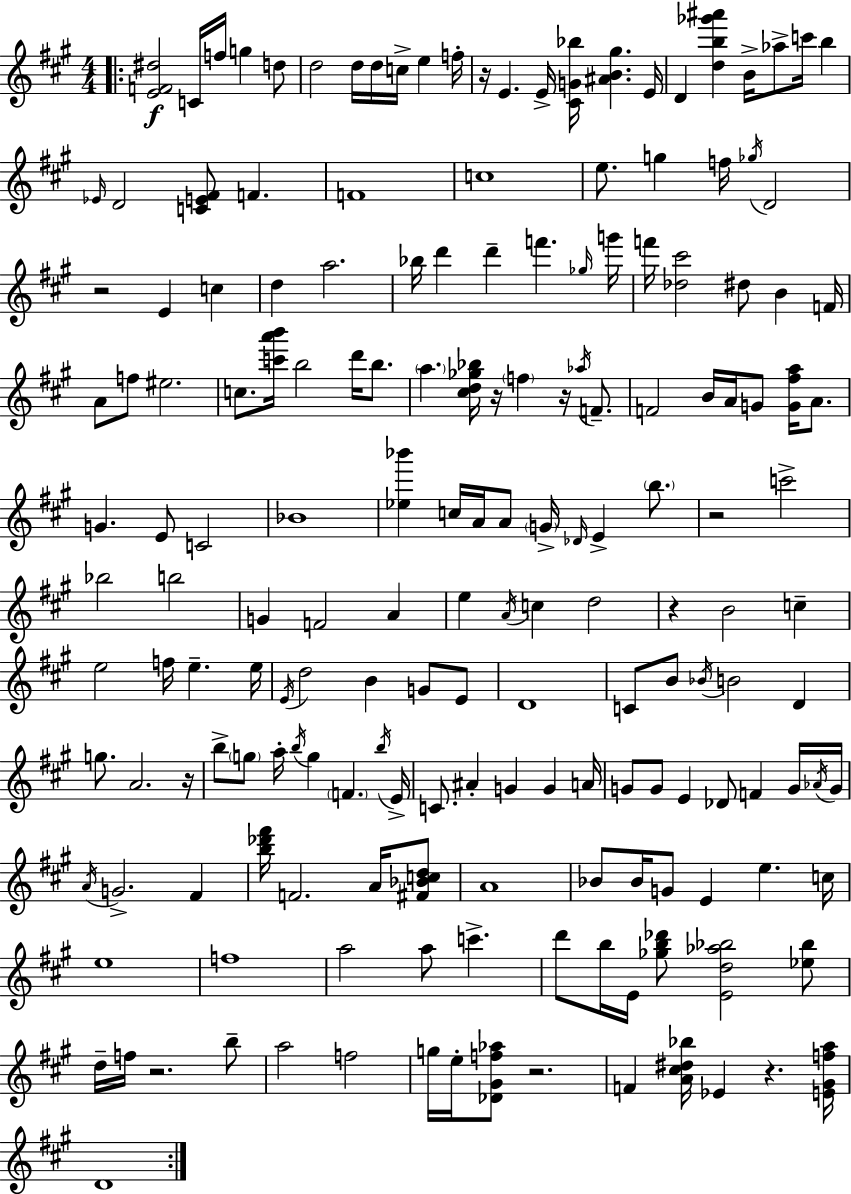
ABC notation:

X:1
T:
M:4/4
L:1/8
K:A
|: !f![E=F^d]4 =C/2 =f/2 =g2 =d | d4 d/2 d/2 !accent!=c/2 e2 .=f/2 | z/2 E3 !accent!E/2 [C=G_b]/2 [^A=B^g]3 E/2 | D2 [db_g'^a']2 !accent!B/2 !accent!_a =c'/2 b2 |
{_E/2} D4 [=C=EF] =F3 | =F8 | =c8 | e3/2 =g2 =f/2 {/_g/2} D4 |
z4 E2 =c2 | d2 a6 | _b/2 d'2 !tenuto!d'2 =f'3 {_g/2} =g'/2 | =f'/2 [_dc']4 ^d B2 =F/2 |
A =f ^e6 | =c3/2 [=c'a'b']/2 b4 d'/2 b3/2 | a3 [cd_g_b]/2 z/2 =f2 z/2 {/_a/2} !tenuto!=F3/2 | =F4 B/2 A/2 =G [=G^fa]/2 A3/2 |
=G3 E =C4 | _B8 | [_e_b']2 =c/2 A/2 A !accent!=G/2 {_D/2} !accent!=E2 =b3/2 | z4 !accent!=c'4 |
_b4 =b4 | =G2 =F4 A2 | e2 {/A/2} =c2 d4 | z2 B4 !tenuto!=c2 |
e4 =f/2 !tenuto!e3 e/2 | {/E/2} d4 B2 =G E | D8 | =C B {/_B/2} =B4 D2 |
=g3/2 A6 z/2 | !accent!b =g .a/2 {/b/2} =g2 =F3 {/b/2} !accent!E/2 | =C3/2 .^A2 =G2 =G2 =A/2 | =G =G E2 _D =F2 =G/2 {/_A/2} =G/2 |
{/A/2} !accent!=G6 F2 | [b_d'f']/2 =F6 A/2 [^F_B=c=d] | A8 | _B _B/2 =G E2 e3 =c/2 |
e8 | =f8 | a4 a !accent!=c'3 | d' b/2 E/2 [_gb_d'] [E=d_a_b]4 [_e_b] |
!tenuto!d/2 =f/2 z6 !tenuto!b | a4 =f4 | =g/2 .e/2 [_D^G=f_a] z6 | =F2 [Ac^d_b]/2 _E2 z3 [=EG=fa]/2 |
D8 :|